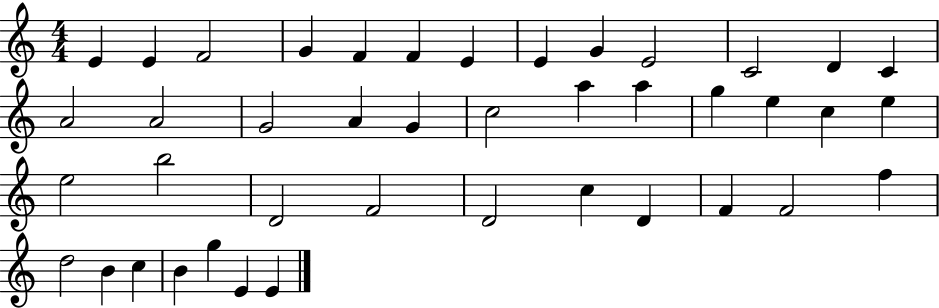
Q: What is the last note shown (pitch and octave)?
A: E4